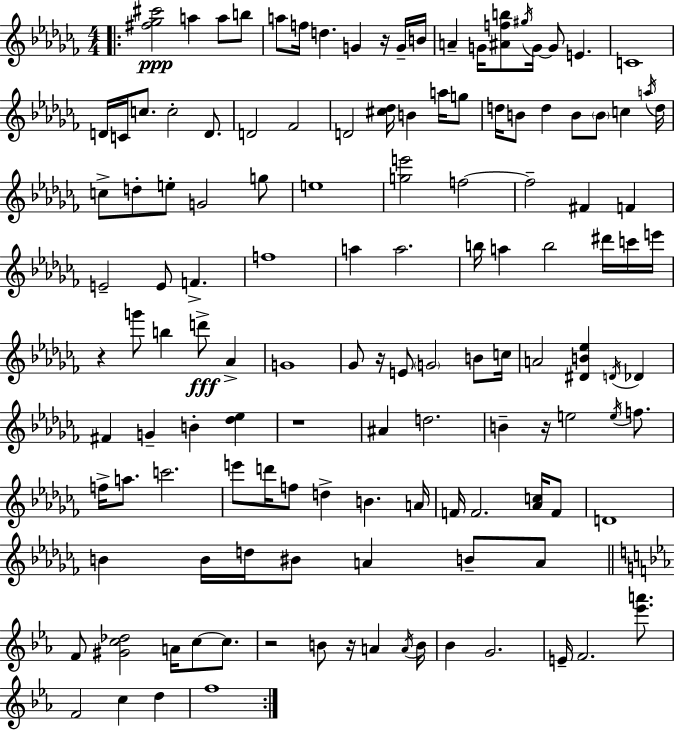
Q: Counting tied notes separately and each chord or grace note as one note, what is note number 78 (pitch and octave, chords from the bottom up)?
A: B4